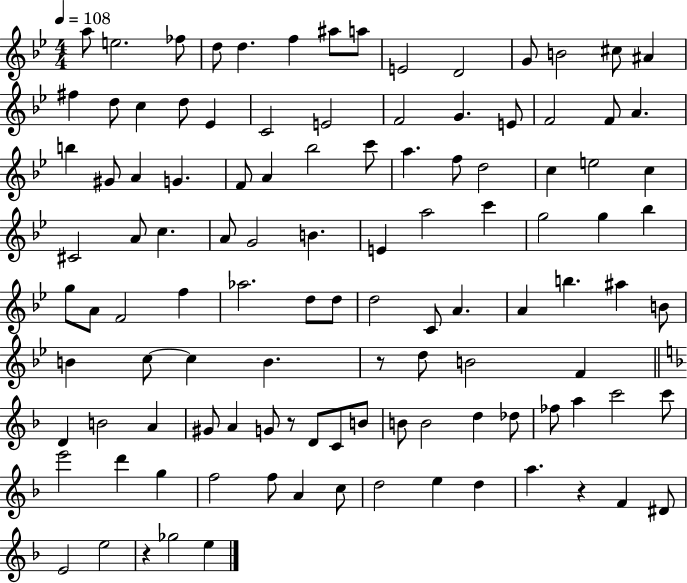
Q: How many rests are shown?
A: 4